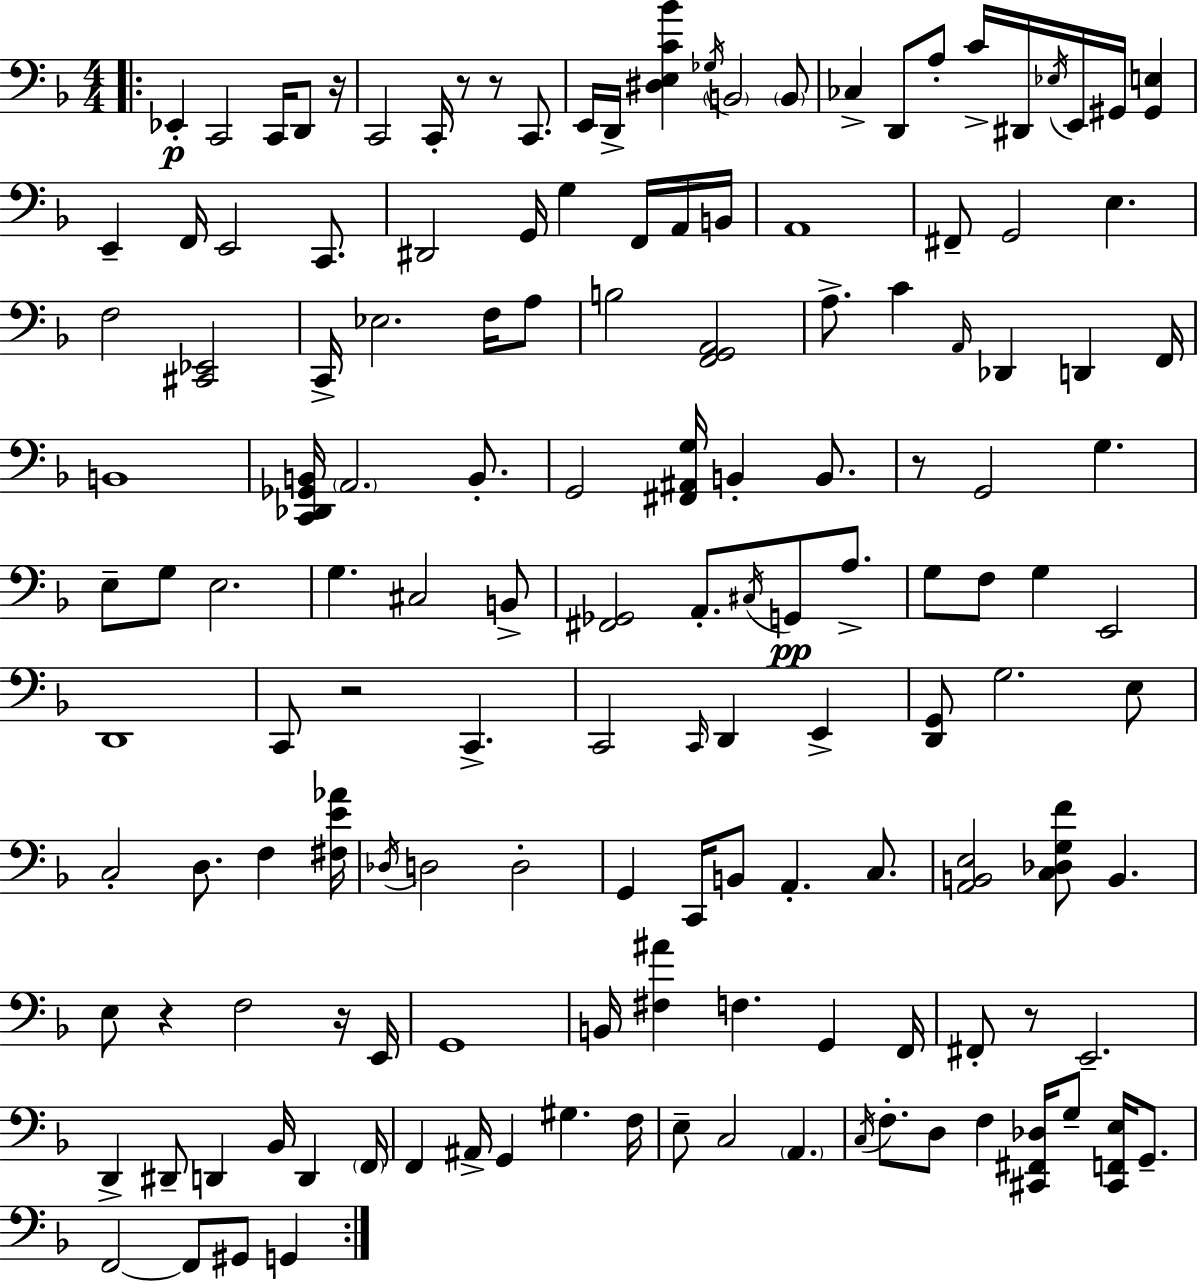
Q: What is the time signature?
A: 4/4